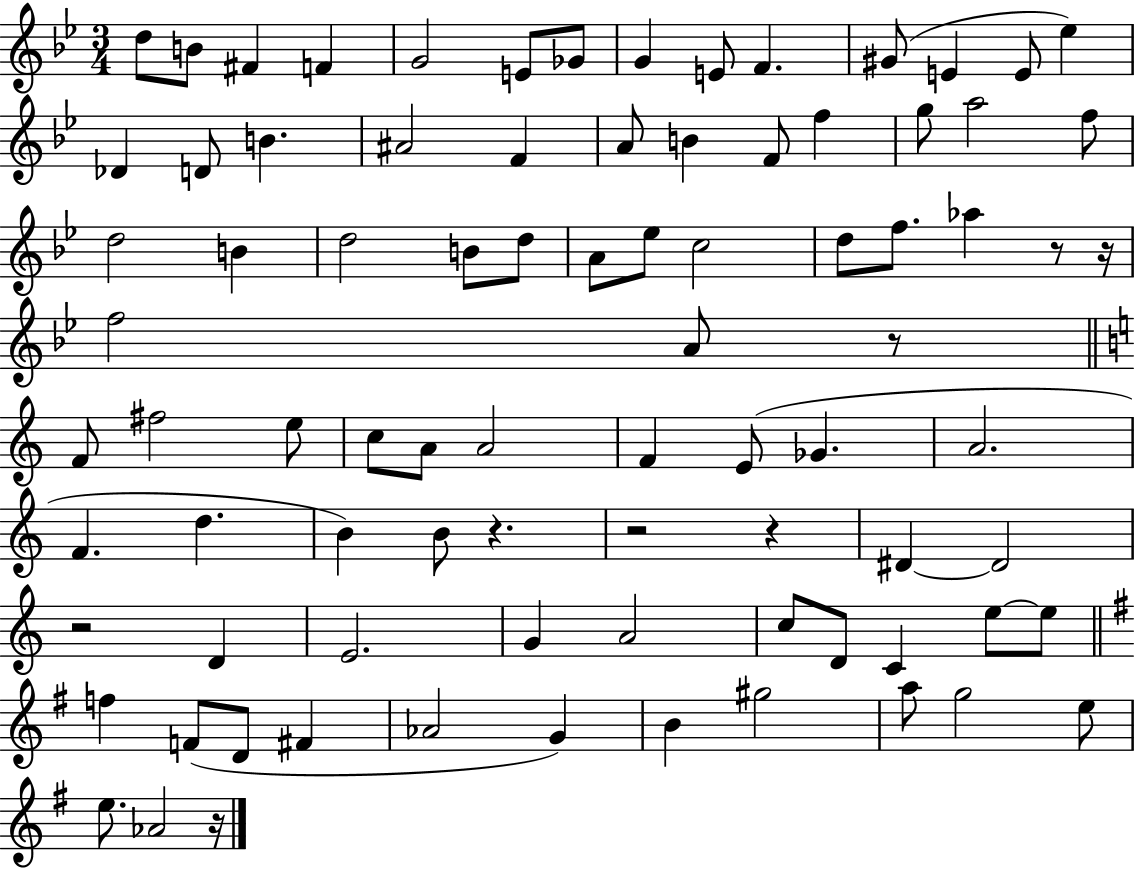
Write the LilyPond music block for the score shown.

{
  \clef treble
  \numericTimeSignature
  \time 3/4
  \key bes \major
  d''8 b'8 fis'4 f'4 | g'2 e'8 ges'8 | g'4 e'8 f'4. | gis'8( e'4 e'8 ees''4) | \break des'4 d'8 b'4. | ais'2 f'4 | a'8 b'4 f'8 f''4 | g''8 a''2 f''8 | \break d''2 b'4 | d''2 b'8 d''8 | a'8 ees''8 c''2 | d''8 f''8. aes''4 r8 r16 | \break f''2 a'8 r8 | \bar "||" \break \key c \major f'8 fis''2 e''8 | c''8 a'8 a'2 | f'4 e'8( ges'4. | a'2. | \break f'4. d''4. | b'4) b'8 r4. | r2 r4 | dis'4~ dis'2 | \break r2 d'4 | e'2. | g'4 a'2 | c''8 d'8 c'4 e''8~ e''8 | \break \bar "||" \break \key e \minor f''4 f'8( d'8 fis'4 | aes'2 g'4) | b'4 gis''2 | a''8 g''2 e''8 | \break e''8. aes'2 r16 | \bar "|."
}